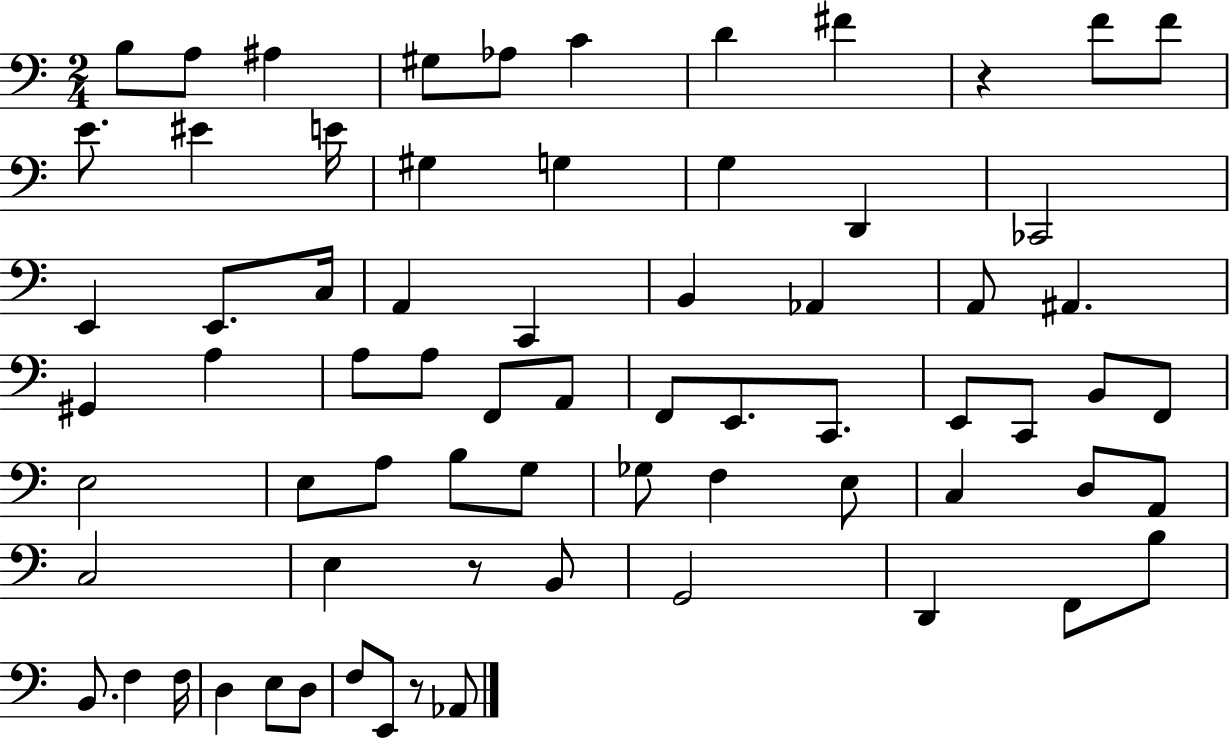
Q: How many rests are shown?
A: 3